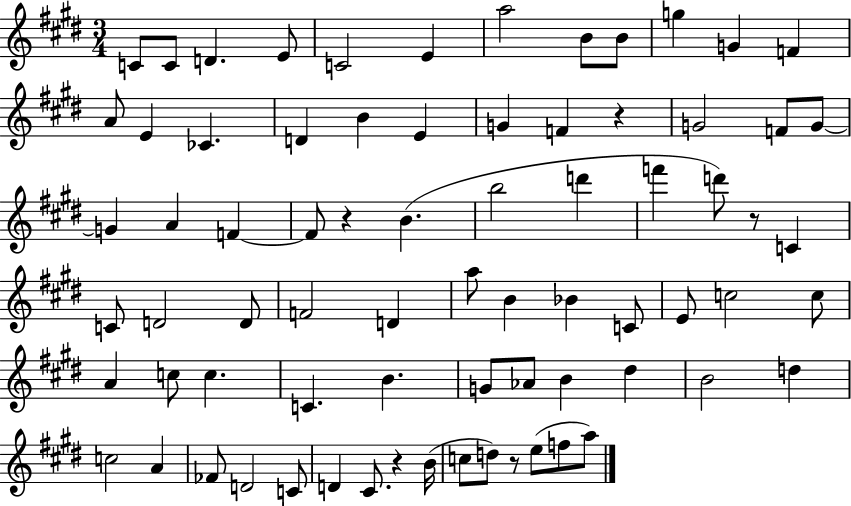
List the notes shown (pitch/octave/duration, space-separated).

C4/e C4/e D4/q. E4/e C4/h E4/q A5/h B4/e B4/e G5/q G4/q F4/q A4/e E4/q Cb4/q. D4/q B4/q E4/q G4/q F4/q R/q G4/h F4/e G4/e G4/q A4/q F4/q F4/e R/q B4/q. B5/h D6/q F6/q D6/e R/e C4/q C4/e D4/h D4/e F4/h D4/q A5/e B4/q Bb4/q C4/e E4/e C5/h C5/e A4/q C5/e C5/q. C4/q. B4/q. G4/e Ab4/e B4/q D#5/q B4/h D5/q C5/h A4/q Fb4/e D4/h C4/e D4/q C#4/e. R/q B4/s C5/e D5/e R/e E5/e F5/e A5/e